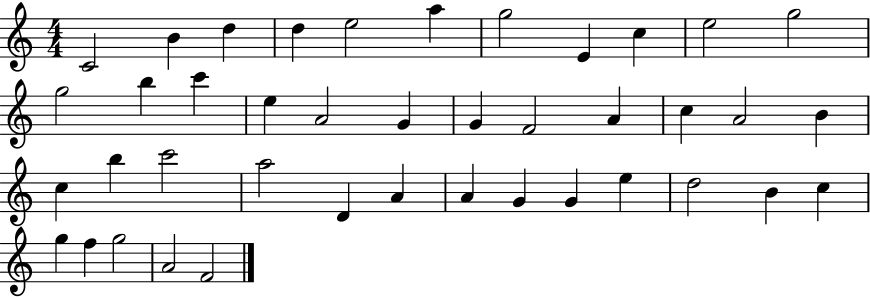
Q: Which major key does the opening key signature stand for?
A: C major